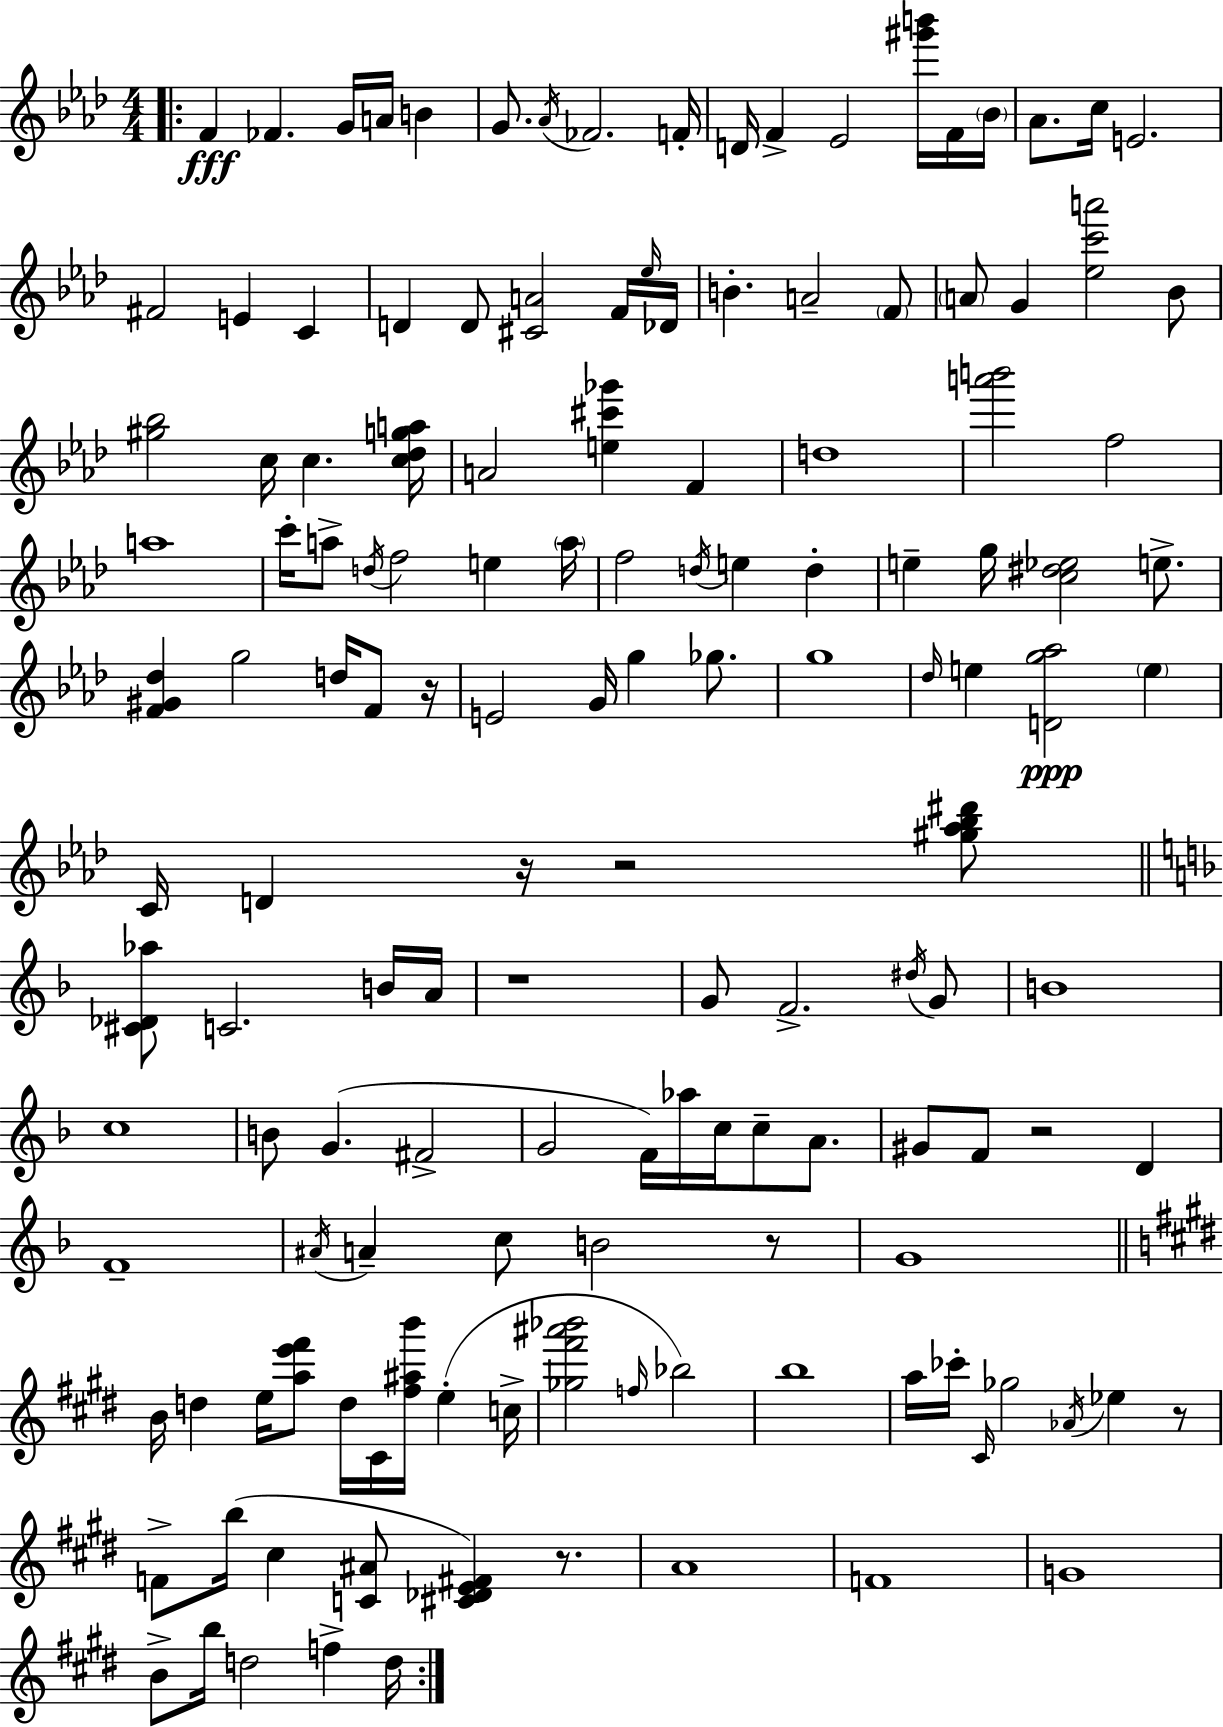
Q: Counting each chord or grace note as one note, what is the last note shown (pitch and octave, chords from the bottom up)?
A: D5